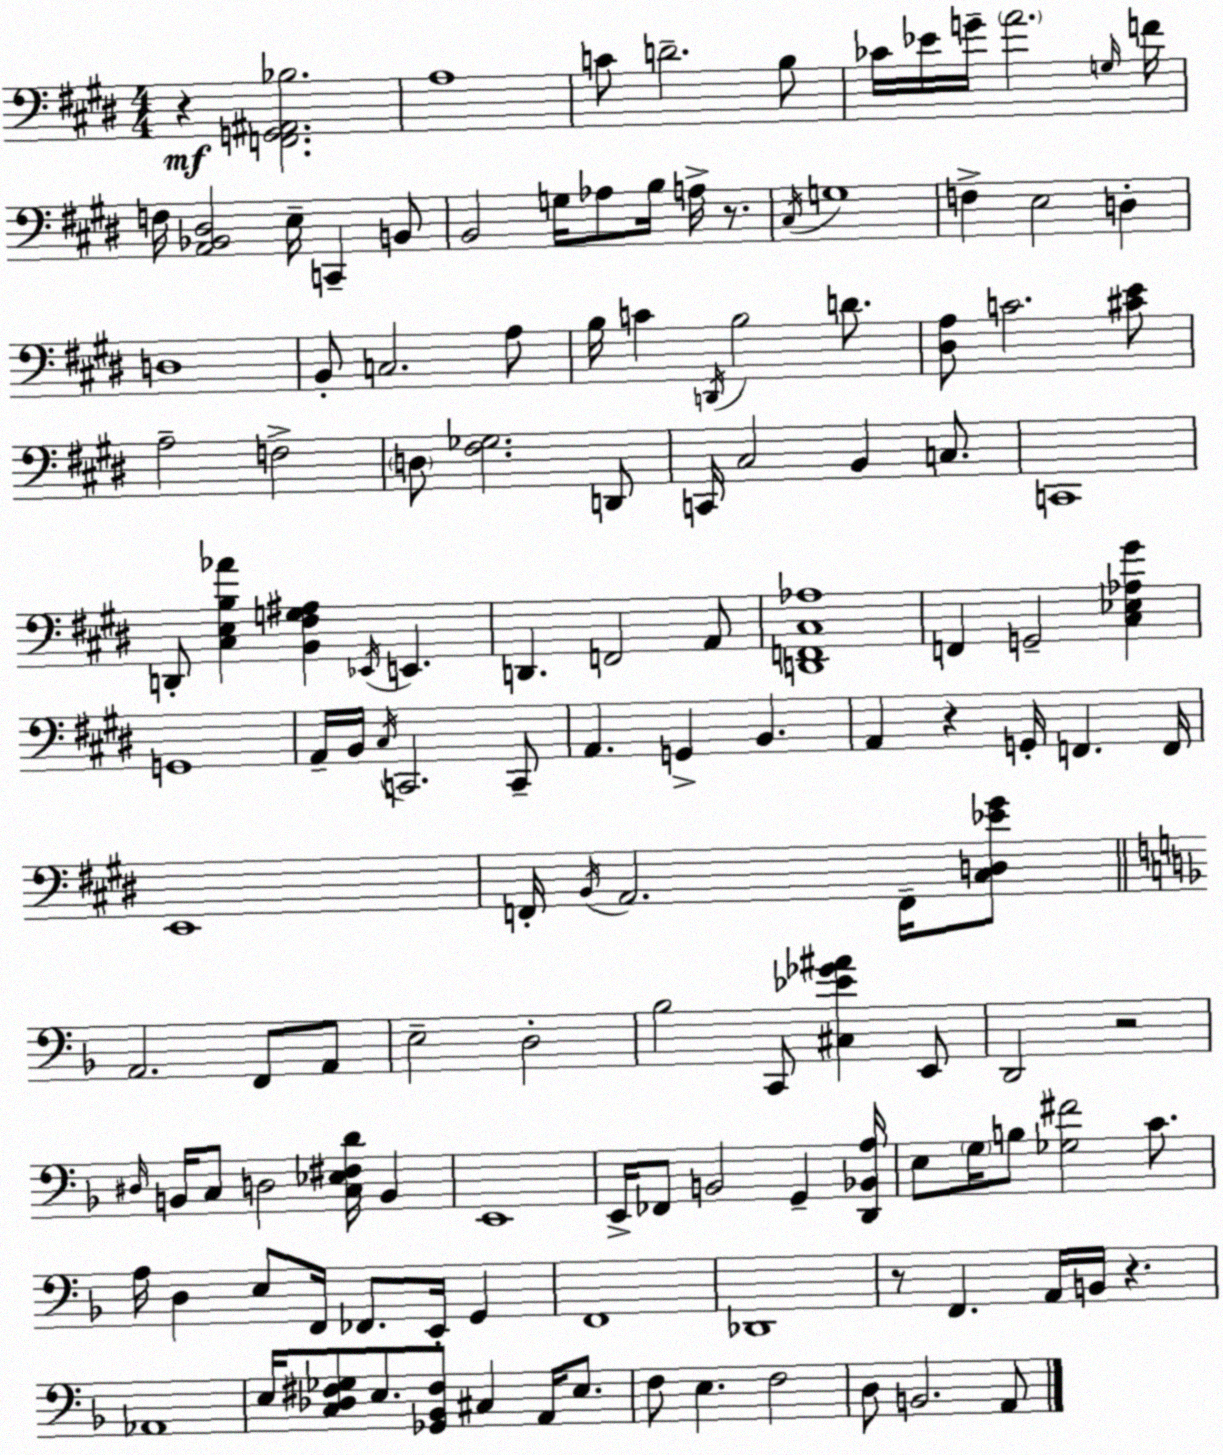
X:1
T:
M:4/4
L:1/8
K:E clef=bass
!mf!z2 [=F,,=G,,^A,,_B,]6 | A,8 | =C !tenuto!=D6 B, | _C/2 _E/2 !tenuto!=G/2 A6 {=G,/2} =F/2 |
=F,/2 [A,,_B,,D,]4 !tenuto!E,/2 !tenuto!=C,,2 =B,, | B,,4 =G,/2 _A, B,/2 !accent!=A,/2 z3/2 | {/C,/2} =G,8 | !accent!=F,2 E,4 .=D,2 |
=D,8 | .B,, =C,6 A, | B,/2 =C2 {/=D,,/2} B,4 =D3/2 | [D,A,] =C6 [^CE] |
!tenuto!A,4 !accent!=F,4 | =D, [F,_G,]6 =D,, | =C,,/2 ^C,4 B,,2 =C,3/2 | =C,,8 |
.=D,, [C,E,B,_A]2 [B,,F,=G,^A,]2 {/_E,,/2} =E,,3 | =D,,3 =F,,4 A,, | [=D,,=F,,C,_A,]8 | =F,,2 !tenuto!=G,,4 [C,_E,_A,^G]2 |
=G,,8 | !tenuto!A,,/2 B,,/2 {/C,/2} =C,,6 !tenuto!=C,, | A,,3 !accent!=G,,2 B,,3 | A,,2 z2 .=G,,/2 =F,,3 =F,,/2 |
E,,8 | .=F,,/2 {/B,,/2} A,,6 !tenuto!=F,,/2 [C,=D,_EG] ||
K:F clef=bass
A,,6 F,, A,, | !tenuto!E,4 .D,4 | B,4 C,, [^C,_E_G^A]2 =E,, | D,,4 z4 |
{^D,/2} =B,,/2 C, =D,4 [C,_E,^F,=D]/2 =B,,2 | E,,8 | !accent!E,,/2 _F,, =B,,4 !tenuto!G,,2 [D,,_B,,A,]/2 | E, G,/2 =B, [_G,^F]4 C3/2 |
A,/2 D,2 E, F,,/2 _F,,3/2 .E,,/2 G,,2 | F,,8 | _D,,8 | z F,,3 A,,/2 =B,,/2 z3 |
_A,,8 | E,/2 [C,_D,^F,_G,] E,3/2 [_G,,B,,^F,] ^C,2 A,,/2 E,3/2 | F, E,3 F,4 | D, =B,,6 A,, |]